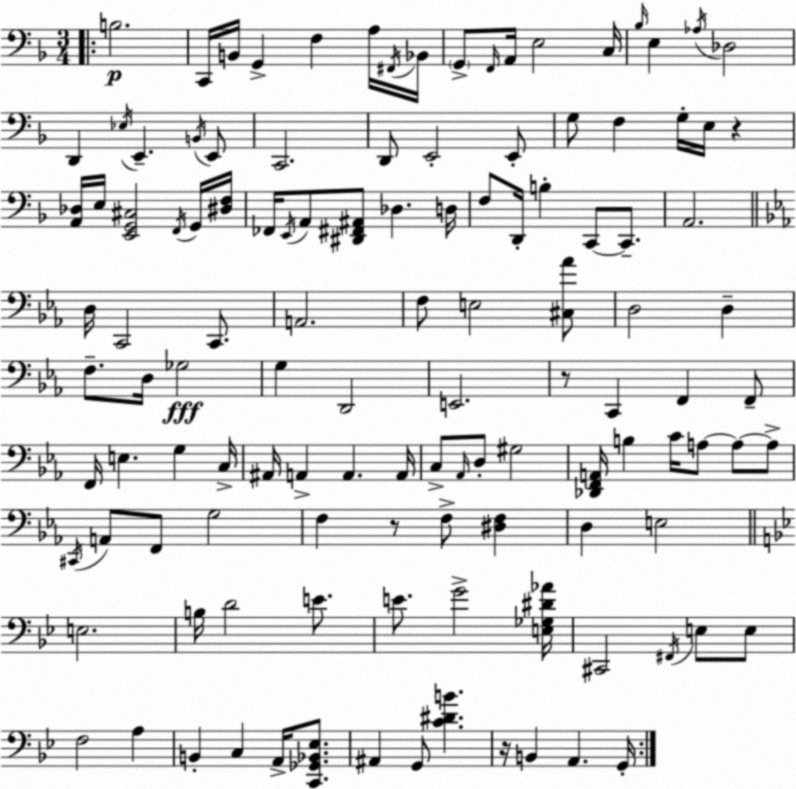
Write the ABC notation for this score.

X:1
T:
M:3/4
L:1/8
K:Dm clef=bass
|: !p!=B,6 | C,,/2 =B,,/2 !accent!G,,2 F,2 A,/2 {/^F,,/2} _B,,/2 | !accent!G,, {F,,/2} A,,/2 E,4 C,/2 | {B,/2} E,2 {/_A,/2} _D,4 |
D,,2 {/_E,/2} !tenuto!=E,,3 {/=B,,/2} =E,, | C,,6 | D,, .E,,4 .E,, | G, F,2 .G,/2 E,/2 z2 |
[A,,_D,]/2 E,/2 [E,,G,,^C,]4 {/F,,/2} G,,/2 [^D,F,]/2 | _F,,/2 {/E,,/2} A,, [^D,,^F,,^A,,] _D,3 =D,/2 | F, .D,,/2 .=B,2 C,,- !tenuto!C,,3/2 | A,,6 ||
K:Eb clef=bass
D,/2 C,,4 C,,3/2 | =A,,6 | F, =E,4 [^C,A] | D,4 !tenuto!D,2 |
!tenuto!F,3/2 D,/2 !fff!_G,4 | G,2 D,,4 | =E,,6 | z C,,2 F,,2 !tenuto!F,, |
F,,/2 =E,3 G,2 !accent!C,/2 | ^A,,/2 !accent!=A,,2 =A,,3 =A,,/2 | !accent!C, {A,,/2} .D, ^G,4 | [_D,,F,,=A,,]/2 =B,2 C/2 =A,- =A,- !accent!=A, |
{/^C,,/2} =A,, F,, G,4 | F,2 z !accent!F, [^D,F,]2 | D,2 =E,4 ||
K:Bb clef=bass
=E,6 | =B,/2 D4 =E3/2 | =E3/2 !accent!G4 [=E,_G,^D_A]/2 | ^C,,4 {/^F,,/2} =E, =E, |
F,4 A,2 | .=B,,2 C,2 !accent!A,,/2 [C,,_G,,_B,,E,]3/2 | ^A,,2 G,, [C^D=B]3 | z/2 =B,,2 A,,3 .G,,/2 :|